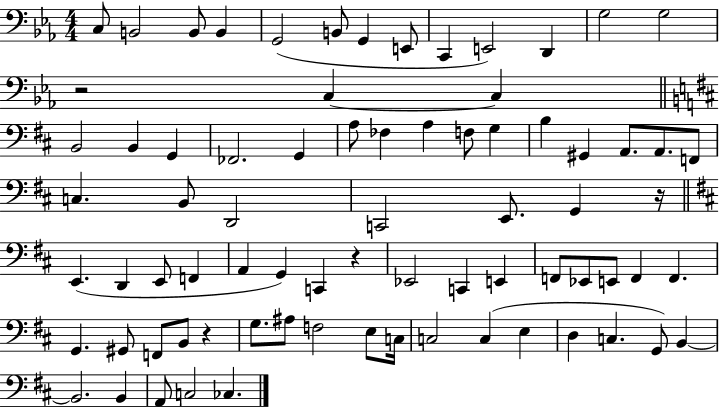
{
  \clef bass
  \numericTimeSignature
  \time 4/4
  \key ees \major
  c8 b,2 b,8 b,4 | g,2( b,8 g,4 e,8 | c,4 e,2) d,4 | g2 g2 | \break r2 c4~ c4 | \bar "||" \break \key d \major b,2 b,4 g,4 | fes,2. g,4 | a8 fes4 a4 f8 g4 | b4 gis,4 a,8. a,8. f,8 | \break c4. b,8 d,2 | c,2 e,8. g,4 r16 | \bar "||" \break \key d \major e,4.( d,4 e,8 f,4 | a,4 g,4) c,4 r4 | ees,2 c,4 e,4 | f,8 ees,8 e,8 f,4 f,4. | \break g,4. gis,8 f,8 b,8 r4 | g8. ais8 f2 e8 c16 | c2 c4( e4 | d4 c4. g,8) b,4~ | \break b,2. b,4 | a,8 c2 ces4. | \bar "|."
}